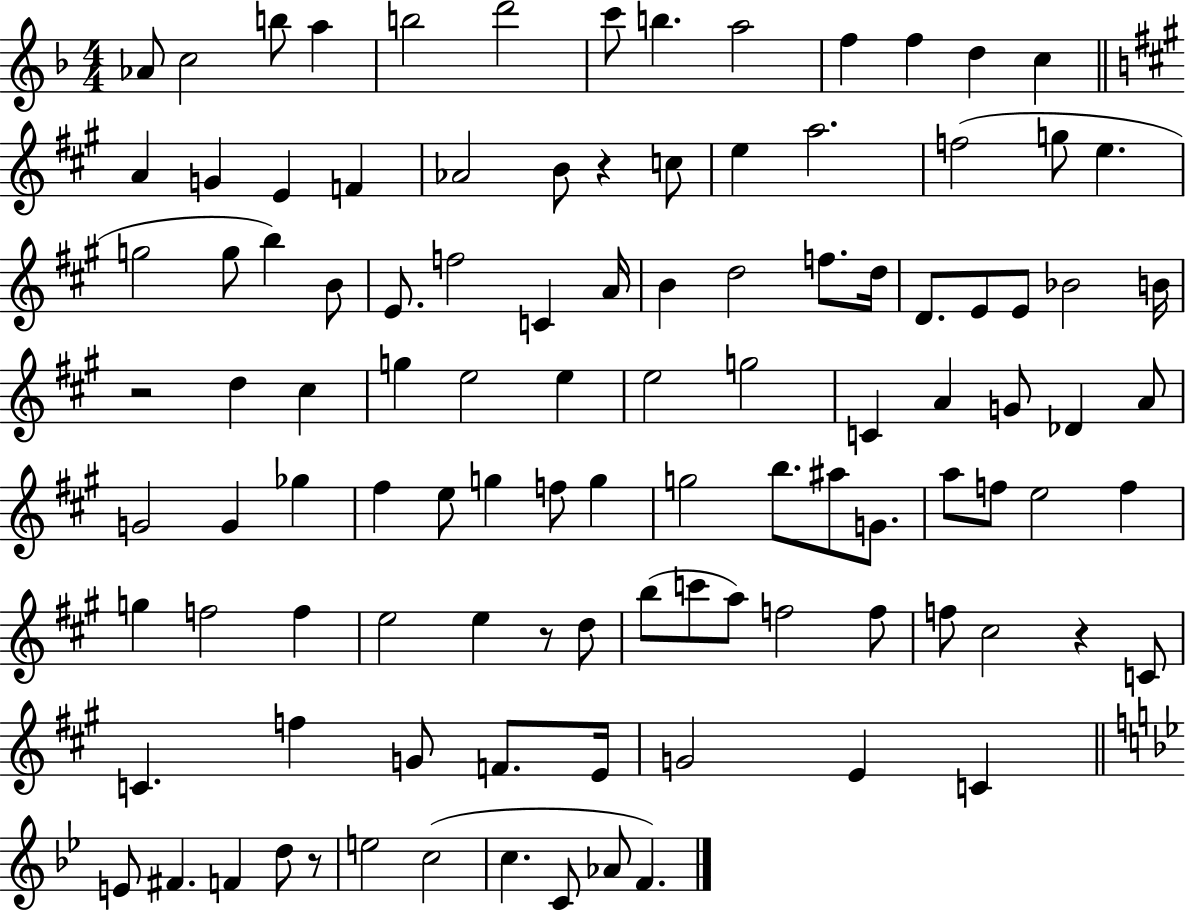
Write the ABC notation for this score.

X:1
T:
M:4/4
L:1/8
K:F
_A c4 =b =a2 | =b4 d'4 | c' =b3 a4 | f2 f2 d2 c2 ||
K:A
A2 =G2 E2 =F2 | _A4 B z2 =c | e2 a6 | (=f4 =g e3 |
=g4 =g b2) B | E3/2 =f4 =C2 A/2 | B2 d4 =f3/2 d/2 | D3/2 E E _B4 =B/2 |
z4 d2 c2 | =g2 e4 e2 | e4 =g4 | =C2 A2 =G _D2 A |
=G4 =G2 _g2 | f2 e =g2 =f =g2 | =g4 b3/2 ^a =G3/2 | a =f e4 =f2 |
=g2 =f4 =f2 | e4 e2 z d | (b =c' a) =f4 =f | =f c4 z2 =C |
=C3 =f2 =G =F3/2 E/2 | =G4 E2 =C2 ||
K:Bb
=E ^F3 =F2 d z | =e4 (c4 | c3 C _A F3) |]